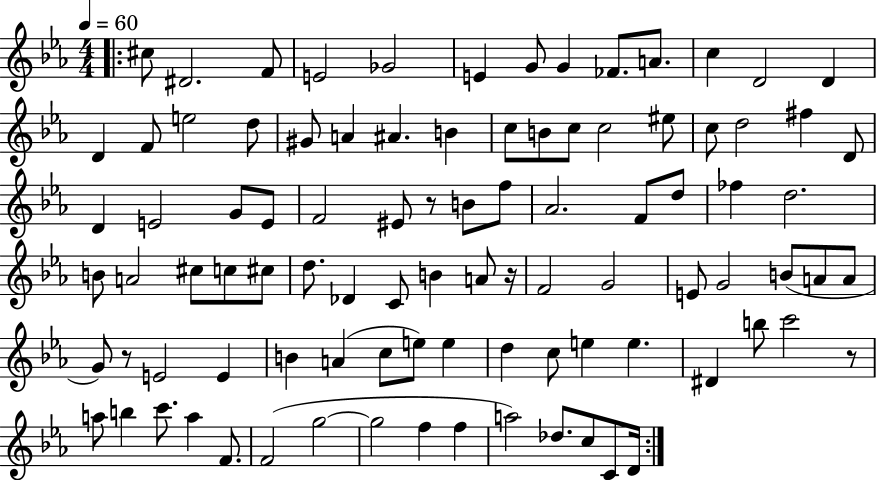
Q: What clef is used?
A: treble